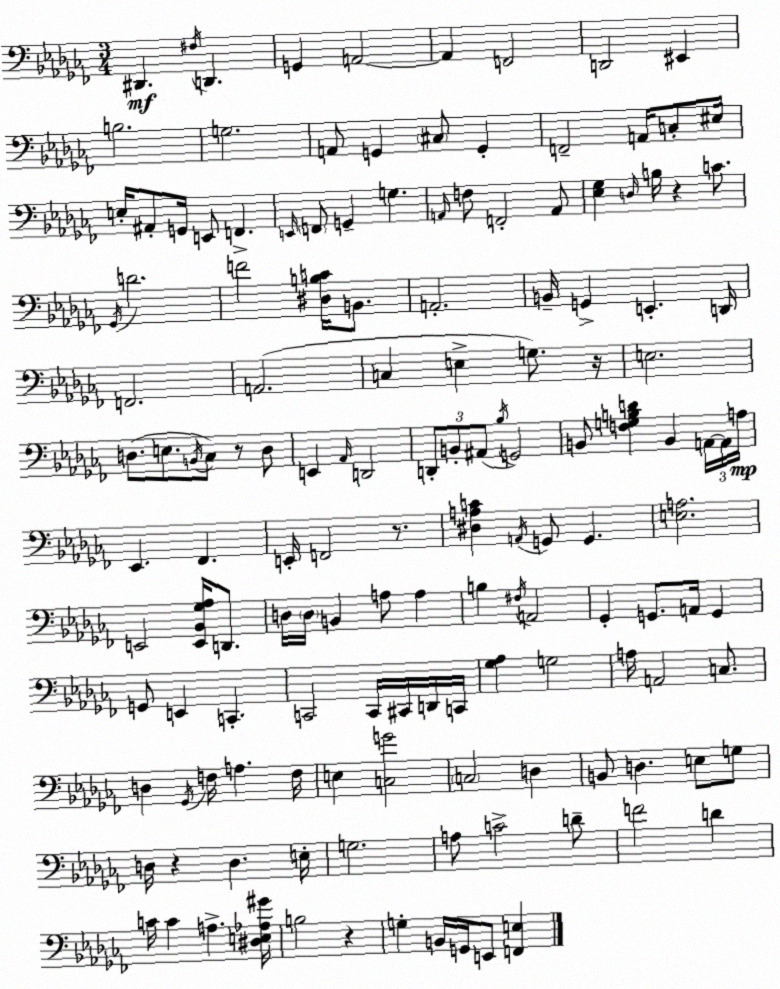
X:1
T:
M:3/4
L:1/8
K:Abm clef=bass
!mf!^D,,3 {/^F,/2} =D,,3 | =G,,2 =A,,4- | =A,,2 =F,,4 | =D,,4 ^E,,2 |
=B,6 | =G,6 | =A,, =G,,2 ^C, .=G,,2 | !tenuto!=F,,4 =A,,/2 .=C, ^E,/2 |
.=E,/2 .^A,, =G,,/2 =E,, !accent!=F,,3 | {=E,,/2} =F,, !tenuto!=G,,2 =G,3 | {=A,,/2} =F, .=F,,4 =A,, | [E,G,]2 {=D,/2} =B,/2 z2 =C3/2 |
{/G,,/2} =D6 | =F4 [^D,=B,=C]/2 =B,,3/2 | .=A,,6 | !tenuto!=B,,/2 !accent!=G,,2 .=E,,3 =D,,/2 |
=F,,6 | (=A,,6 | =C,2 !accent!=E,2 =G,3/2) z/2 | =E,6 |
(=D,3/2 =E,3/2 {/=B,,/2} C,) z =D, | =E,,2 {A,,/2} =D,,4 | (3.=D,, .=B,, (^A,, {/_B,/2} =G,,4) | =B,, [=F,=G,=B,=D]2 =B,,2 (3=A,,/2- =A,,/2 !mp!=A,/2 |
E,,3 F,,3 | .=E,,/2 =F,,4 z3/2 | [^D,=A,=C]2 {/=A,,/2} =G,, =G,,3 | [=E,=A,]6 |
=E,,4 [=E,,B,,G,A,]/2 =D,,3/2 | =D,/2 =D,/2 =B,,2 =A, =A,2 | =B,2 {/^F,/2} =A,,4 | .G,,2 =G,,3/2 =A,,/2 =G,,2 |
=G,, =E,,2 .=C,,3 | =C,,4 =C,,/2 ^C,,/2 =D,,/2 =C,,/2 | [G,A,]2 =G,4 | =A,/2 =A,,4 =C,3/2 |
=D,2 {/G,,/2} =F,/2 =A,3 =F,/2 | =E,2 [=C,=G]4 | =C,4 =D,2 | =B,, =D,3 =E, =G, |
=D,/2 z2 =D,3 .=E,/2 | =G,6 | =A, !accent!=C4 !tenuto!=D | =F4 =D2 |
=C/2 =C2 !accent!=A,3 [^D,=E,_A,^G]/2 | =B,4 z2 | .=G,2 =B,,/2 =G,,/2 =E,, [=F,,=E,]2 |]